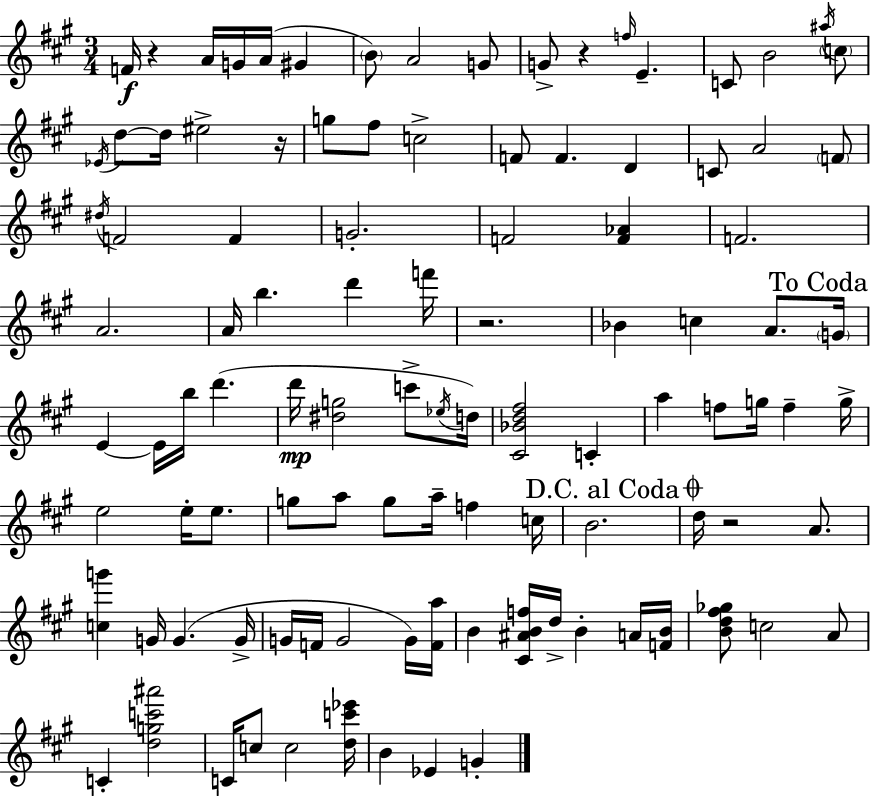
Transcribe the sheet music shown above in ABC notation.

X:1
T:
M:3/4
L:1/8
K:A
!f!=F/2 z2 A/2 =G/2 (A/2 ^G2 | B) A4 =G | !accent!=G z2 {=f/2} !tenuto!E3 | =C B4 {/^a/2} =c |
{/_E/2} d- d/2 !accent!^e4 z/2 | =g f !accent!=c4 | =F =F3 D2 | =C A4 =F |
{/^d/2} =F4 =F2 | .=G6 | =F4 [=F_A]2 | =F6 |
A6 | A/2 b3 d'2 =f'/2 | z6 | _B2 =c2 A3/2 =G/2 "^To Coda"|
E2- E/2 b/2 (d'3 | !mp!d'/2 [^d=g]4 !accent!=c' {/_e/2} =d/2) | [C_Bdf]4 .=C2 | a2 =f =g/2 !tenuto!=f2 !accent!=g/2 |
e4 .e/2 e3/2 | =g a =g !tenuto!a/2 =f2 =c/2 | B6 "^D.C. al Coda"| !coda!d/2 z4 A3/2 |
[=c=g']2 =G/2 (=G3 !accent!=G/2 | =G/2 =F/2 =G4 =G/2) [=Fa]/2 | B2 [C^AB=f]/2 !accent!d/2 .B2 =A/2 [=FB]/2 | [Bdf_g] =c4 A |
.=C2 [d=g=c'^a']4 | =C/2 =c =c4 [d=c'_e']/2 | B2 _E2 .=G2 |]